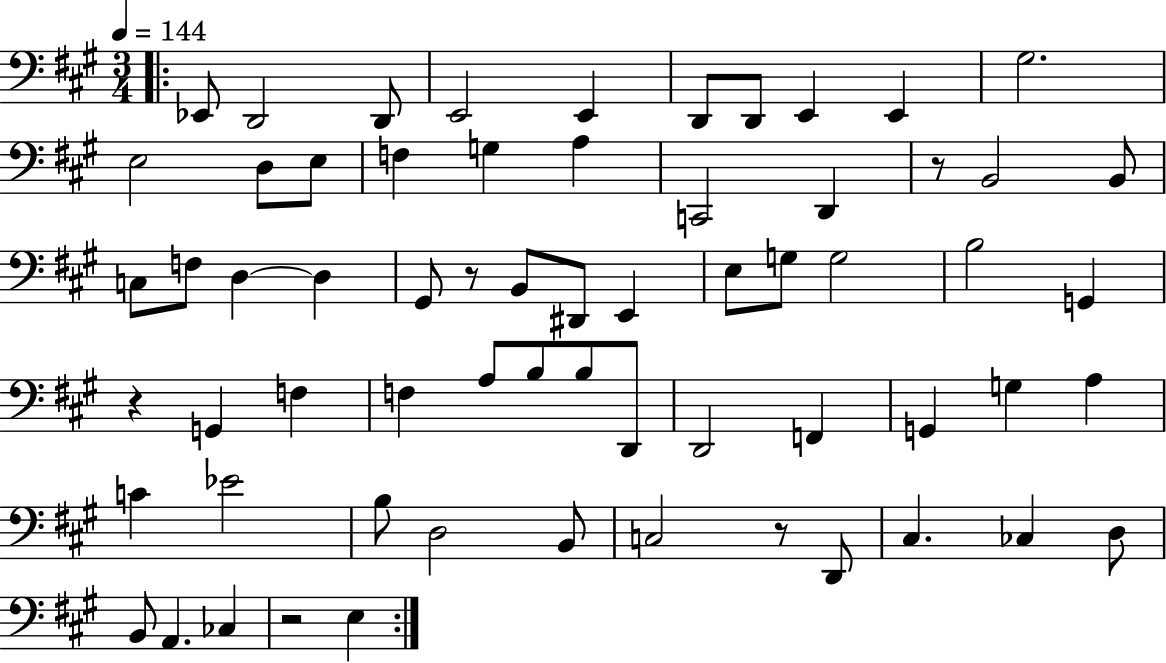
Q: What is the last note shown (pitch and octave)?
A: E3